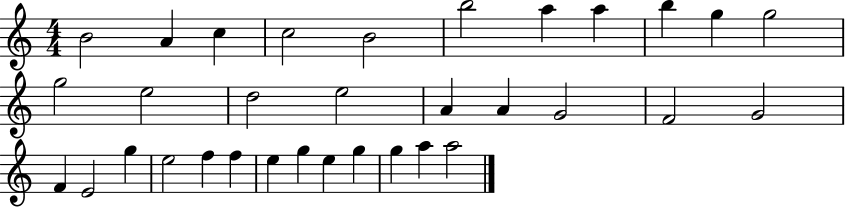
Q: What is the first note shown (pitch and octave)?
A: B4